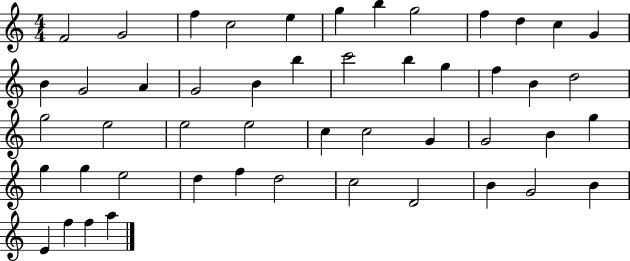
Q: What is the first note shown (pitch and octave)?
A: F4